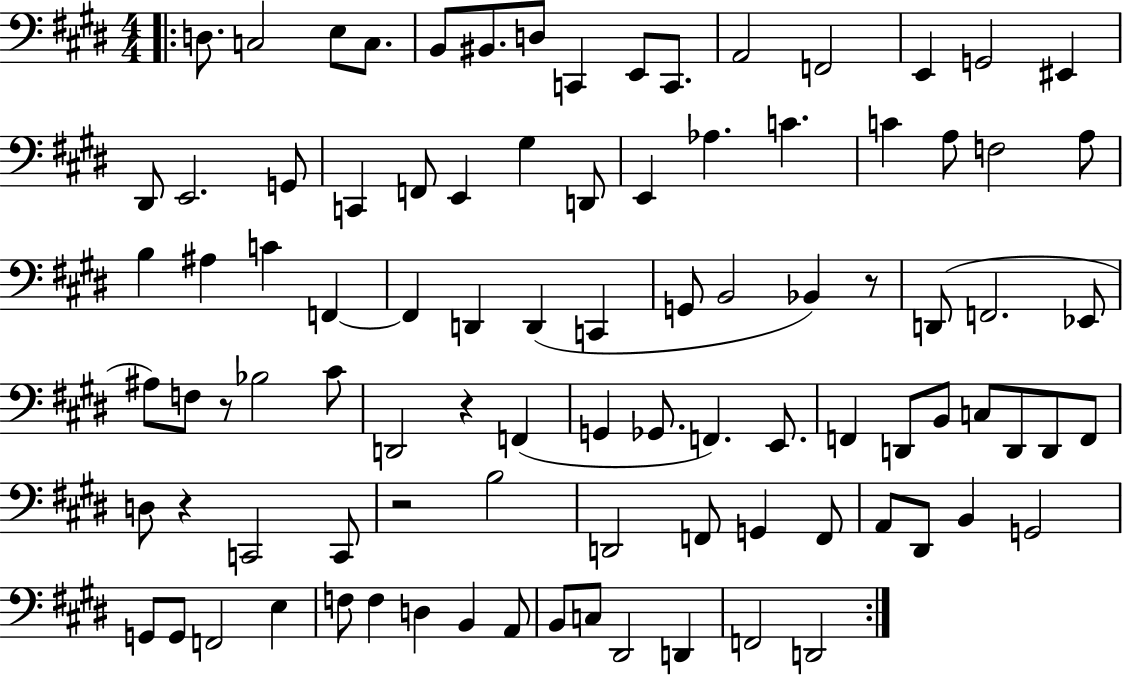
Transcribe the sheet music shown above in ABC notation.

X:1
T:
M:4/4
L:1/8
K:E clef=bass
|: =D,3/2 =C,4 E, =C,3/2 | B,, ^B,,3/2 =D, =C,,2 E,, =C,,3/2 | A,,4 =F,,4 | E,,2 =G,,4 ^E,,2 |
D,, E,,6 =G,, | =C,,2 =F,, E,,2 G,2 =D,, | E,,2 _A,3 =C3 | =C2 A, =F,4 A, |
B,2 ^A,2 =C2 =F,,2- | =F,,2 =D,,2 (=D,,2 =C,,2 | =G,, B,,4 _B,,2) z | (=D,, =F,,6 _E,, |
^A,) =F, z _B,4 C | =D,,4 z2 (=F,,2 | =G,,2 _G,,3/2 =F,,3) E,,3/2 | =F,,2 =D,, B,, =C, =D,, =D,, =F,, |
=D, z2 =C,,4 =C,, | z4 B,4 | =D,,4 =F,, =G,,2 =F,, | A,, D,, B,,2 =G,,4 |
=G,, =G,, =F,,4 E,2 | =F, =F,2 =D,2 B,,2 A,, | B,, =C, D,,4 =D,,2 | =F,,4 =D,,4 :|